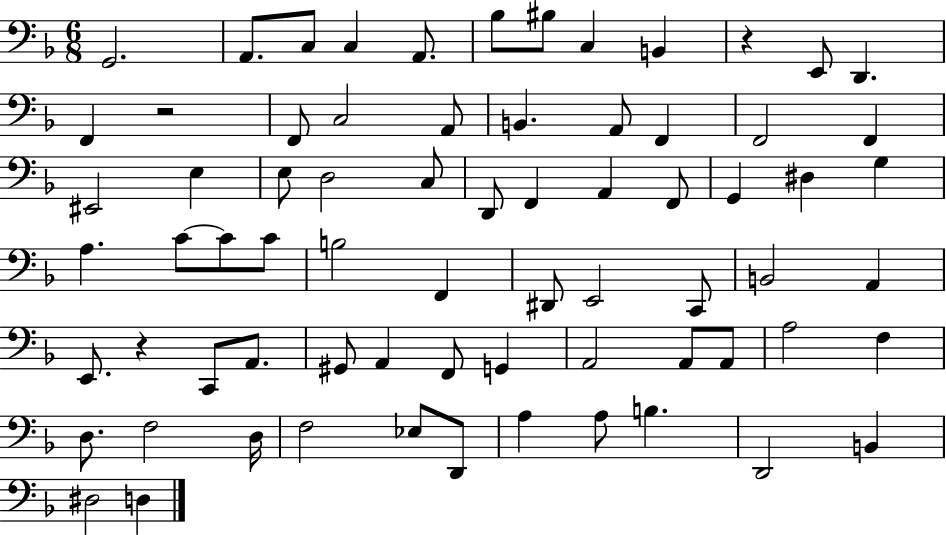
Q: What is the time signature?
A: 6/8